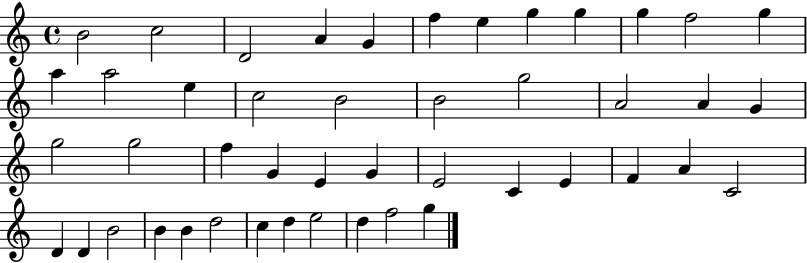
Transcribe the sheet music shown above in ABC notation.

X:1
T:
M:C
L:1/8
K:C
B4 c4 | D4 A2 G2 | f2 e2 g2 g2 | g2 f4 g2 |
a2 a4 e2 | c4 B4 | B4 g4 | A4 A2 G2 |
g4 g4 | f2 G2 E2 G2 | E4 C2 E2 | F2 A2 C4 |
D2 D2 B4 | B2 B2 d4 | c2 d2 e4 | d2 f4 g2 |]